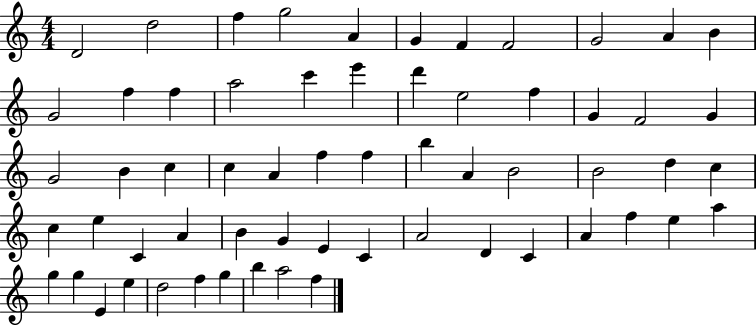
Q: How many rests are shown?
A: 0